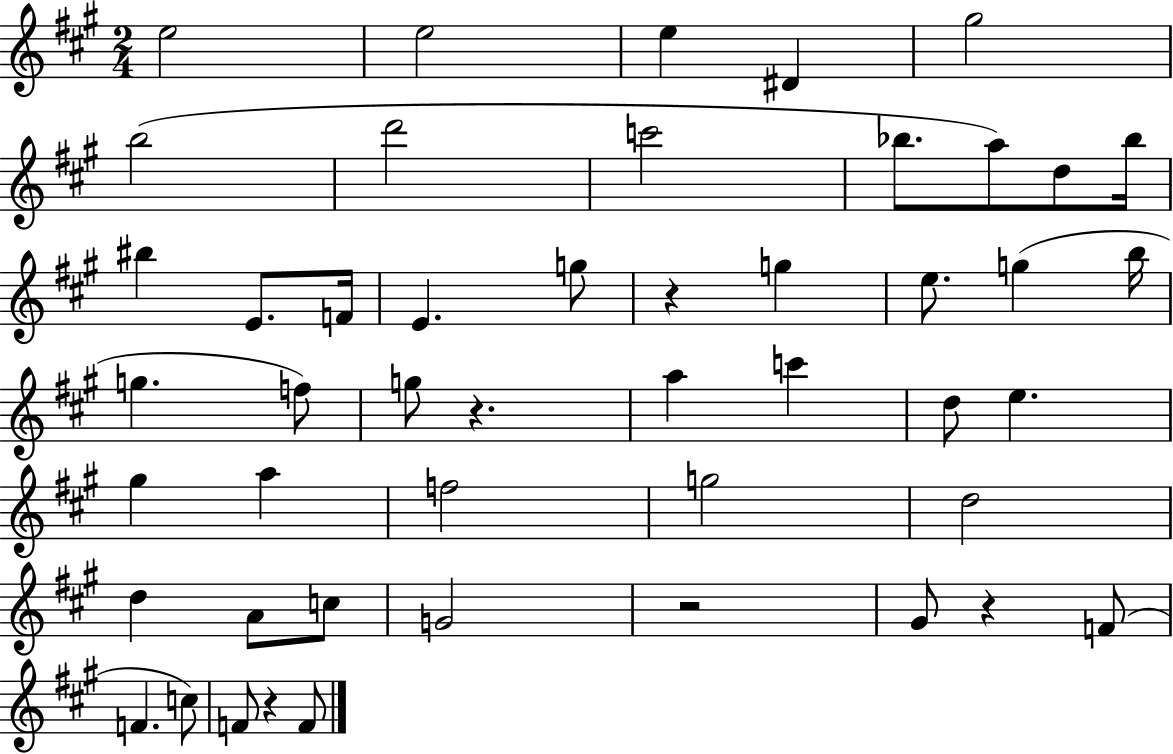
E5/h E5/h E5/q D#4/q G#5/h B5/h D6/h C6/h Bb5/e. A5/e D5/e Bb5/s B#5/q E4/e. F4/s E4/q. G5/e R/q G5/q E5/e. G5/q B5/s G5/q. F5/e G5/e R/q. A5/q C6/q D5/e E5/q. G#5/q A5/q F5/h G5/h D5/h D5/q A4/e C5/e G4/h R/h G#4/e R/q F4/e F4/q. C5/e F4/e R/q F4/e